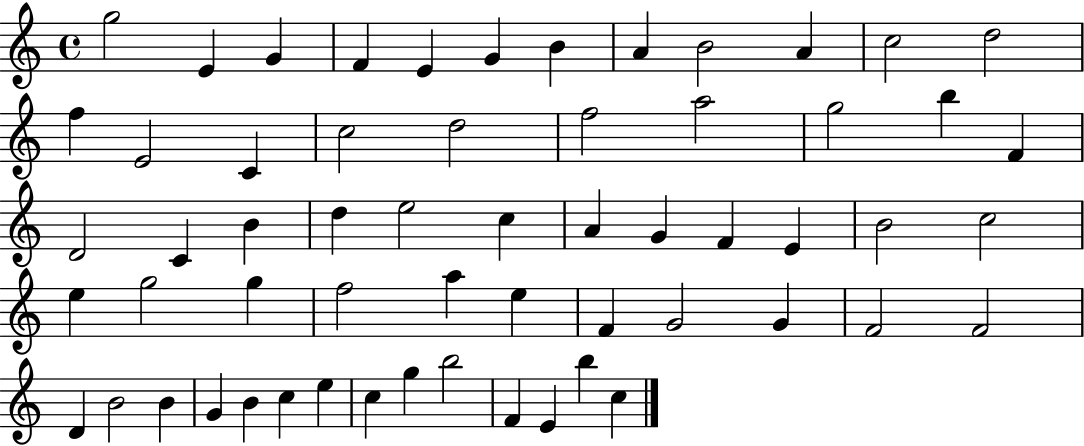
{
  \clef treble
  \time 4/4
  \defaultTimeSignature
  \key c \major
  g''2 e'4 g'4 | f'4 e'4 g'4 b'4 | a'4 b'2 a'4 | c''2 d''2 | \break f''4 e'2 c'4 | c''2 d''2 | f''2 a''2 | g''2 b''4 f'4 | \break d'2 c'4 b'4 | d''4 e''2 c''4 | a'4 g'4 f'4 e'4 | b'2 c''2 | \break e''4 g''2 g''4 | f''2 a''4 e''4 | f'4 g'2 g'4 | f'2 f'2 | \break d'4 b'2 b'4 | g'4 b'4 c''4 e''4 | c''4 g''4 b''2 | f'4 e'4 b''4 c''4 | \break \bar "|."
}